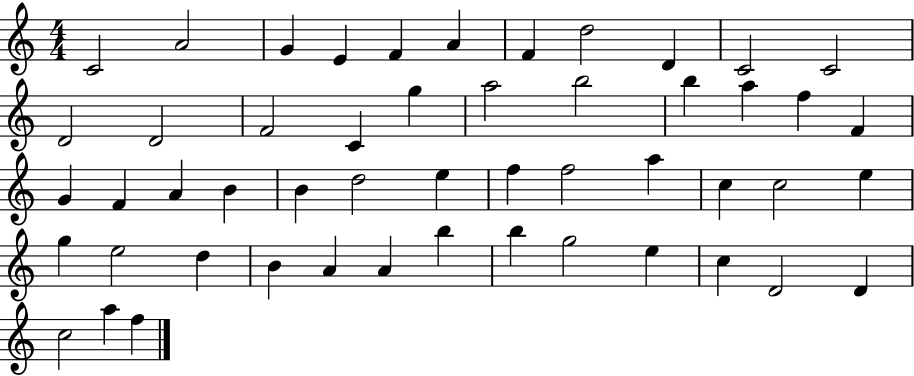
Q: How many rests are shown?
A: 0